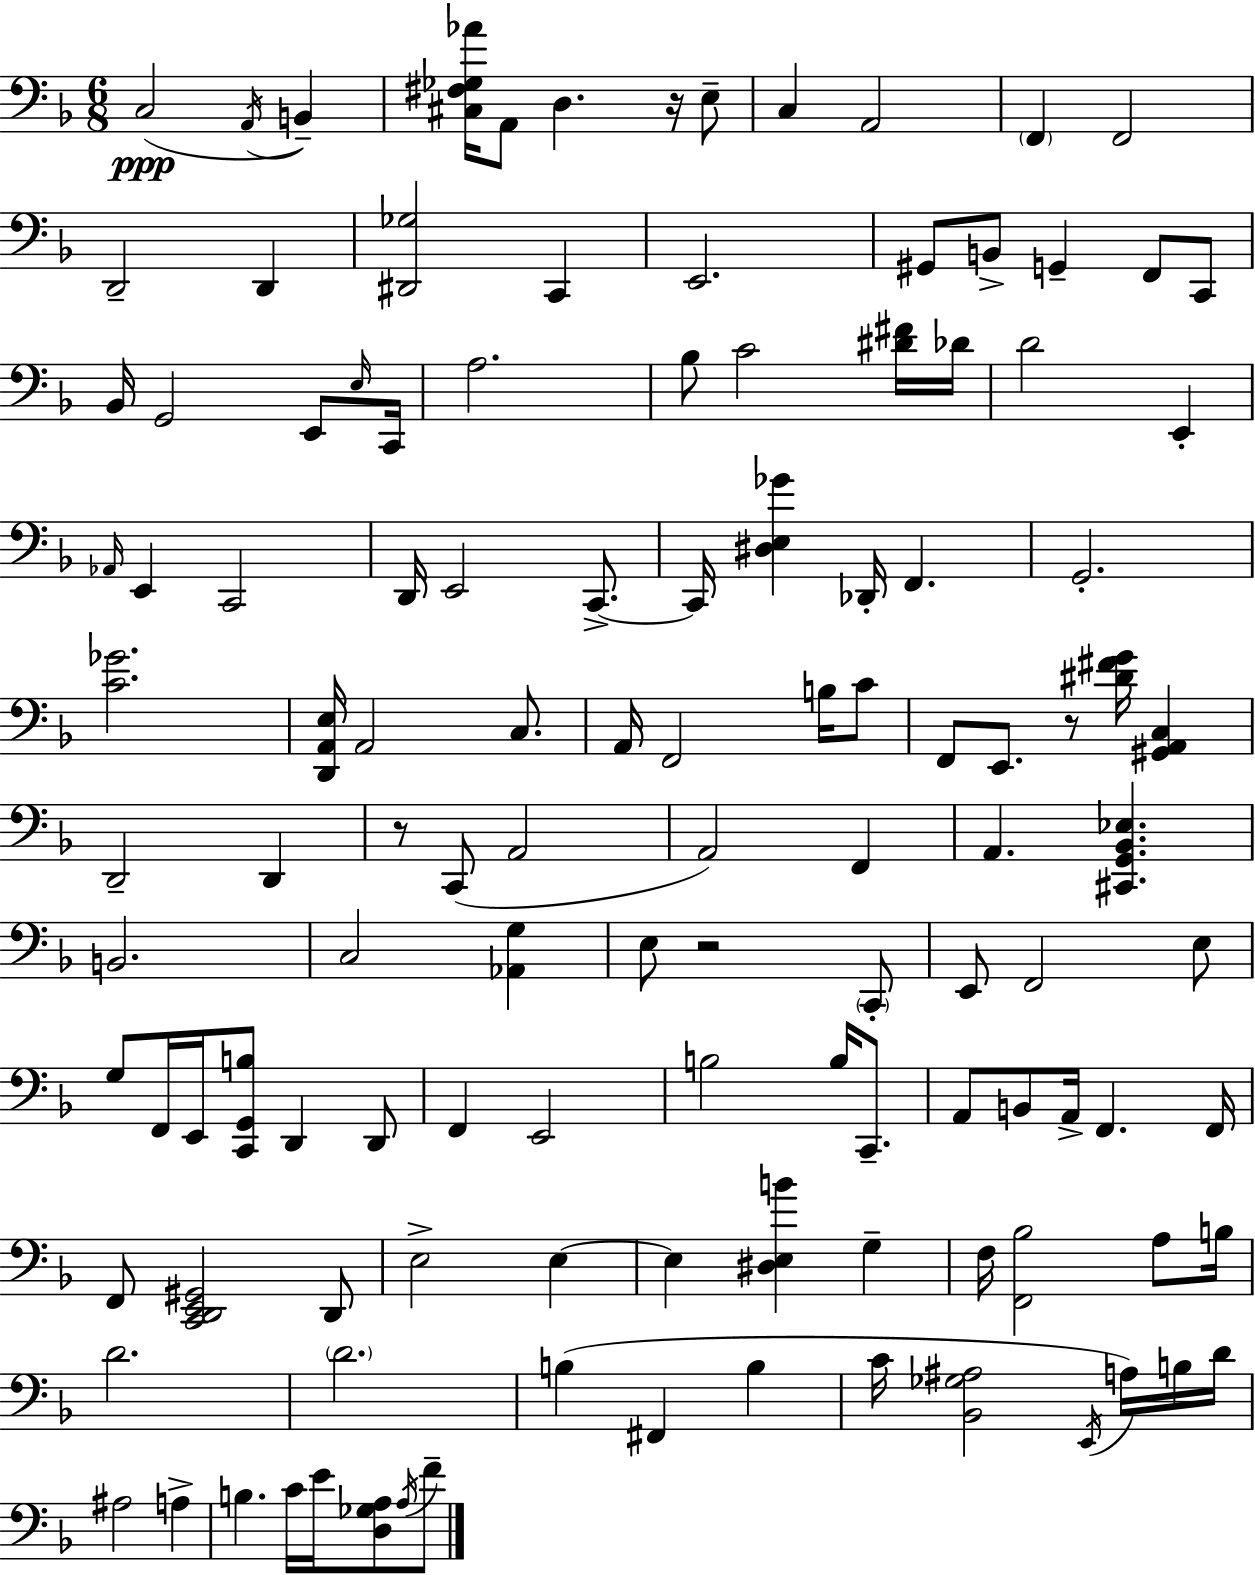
{
  \clef bass
  \numericTimeSignature
  \time 6/8
  \key d \minor
  c2(\ppp \acciaccatura { a,16 } b,4--) | <cis fis ges aes'>16 a,8 d4. r16 e8-- | c4 a,2 | \parenthesize f,4 f,2 | \break d,2-- d,4 | <dis, ges>2 c,4 | e,2. | gis,8 b,8-> g,4-- f,8 c,8 | \break bes,16 g,2 e,8 \grace { e16 } c,16 | a2. | bes8 c'2 <dis' fis'>16 des'16 | d'2 e,4-. | \break \grace { aes,16 } e,4 c,2 | d,16 e,2 c,8.->~ | c,16 <dis e ges'>4 des,16-. f,4. | g,2.-. | \break <c' ges'>2. | <d, a, e>16 a,2 c8. | a,16 f,2 b16 c'8 | f,8 e,8. r8 <dis' fis' g'>16 <gis, a, c>4 | \break d,2-- d,4 | r8 c,8( a,2 | a,2) f,4 | a,4. <cis, g, bes, ees>4. | \break b,2. | c2 <aes, g>4 | e8 r2 \parenthesize c,8-. | e,8 f,2 e8 | \break g8 f,16 e,16 <c, g, b>8 d,4 d,8 | f,4 e,2 | b2 b16 c,8.-- | a,8 b,8 a,16-> f,4. f,16 | \break f,8 <c, d, e, gis,>2 d,8 | e2-> e4~ | e4 <dis e b'>4 g4-- | f16 <f, bes>2 a8 b16 | \break d'2. | \parenthesize d'2. | b4( fis,4 b4 | c'16 <bes, ges ais>2 \acciaccatura { e,16 }) a16 b16 d'16 | \break ais2 a4-> | b4. c'16 e'16 <d ges a>8 \acciaccatura { a16 } f'8-- | \bar "|."
}